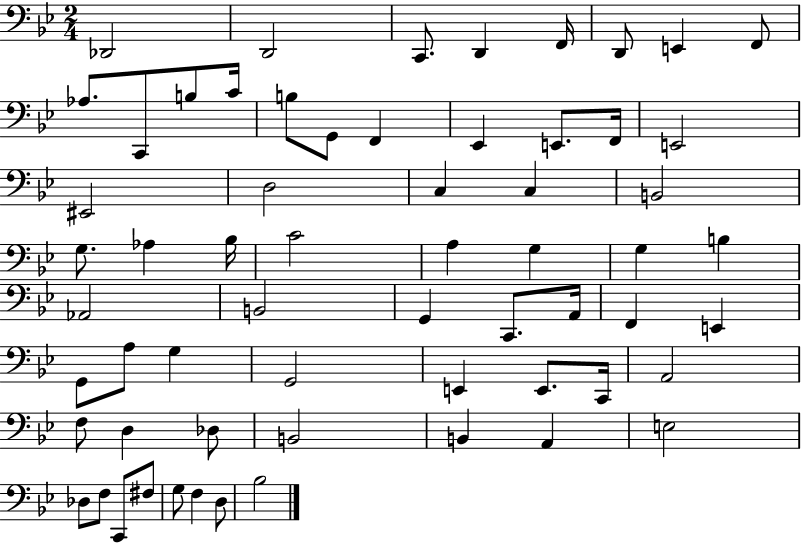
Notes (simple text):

Db2/h D2/h C2/e. D2/q F2/s D2/e E2/q F2/e Ab3/e. C2/e B3/e C4/s B3/e G2/e F2/q Eb2/q E2/e. F2/s E2/h E#2/h D3/h C3/q C3/q B2/h G3/e. Ab3/q Bb3/s C4/h A3/q G3/q G3/q B3/q Ab2/h B2/h G2/q C2/e. A2/s F2/q E2/q G2/e A3/e G3/q G2/h E2/q E2/e. C2/s A2/h F3/e D3/q Db3/e B2/h B2/q A2/q E3/h Db3/e F3/e C2/e F#3/e G3/e F3/q D3/e Bb3/h